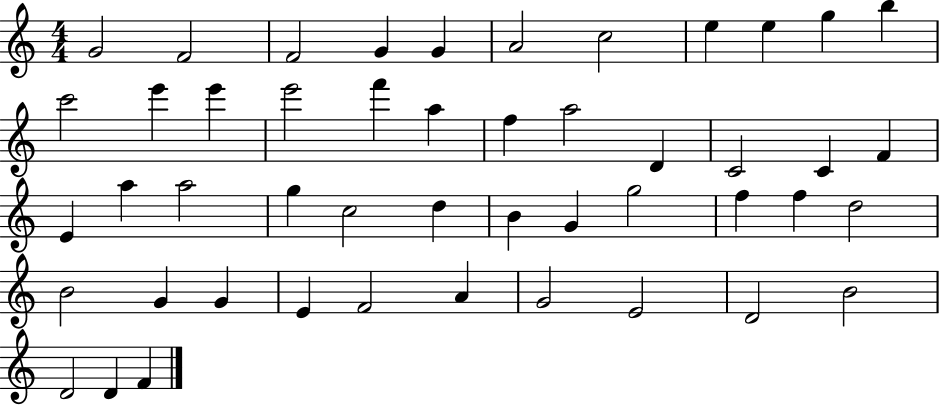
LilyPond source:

{
  \clef treble
  \numericTimeSignature
  \time 4/4
  \key c \major
  g'2 f'2 | f'2 g'4 g'4 | a'2 c''2 | e''4 e''4 g''4 b''4 | \break c'''2 e'''4 e'''4 | e'''2 f'''4 a''4 | f''4 a''2 d'4 | c'2 c'4 f'4 | \break e'4 a''4 a''2 | g''4 c''2 d''4 | b'4 g'4 g''2 | f''4 f''4 d''2 | \break b'2 g'4 g'4 | e'4 f'2 a'4 | g'2 e'2 | d'2 b'2 | \break d'2 d'4 f'4 | \bar "|."
}